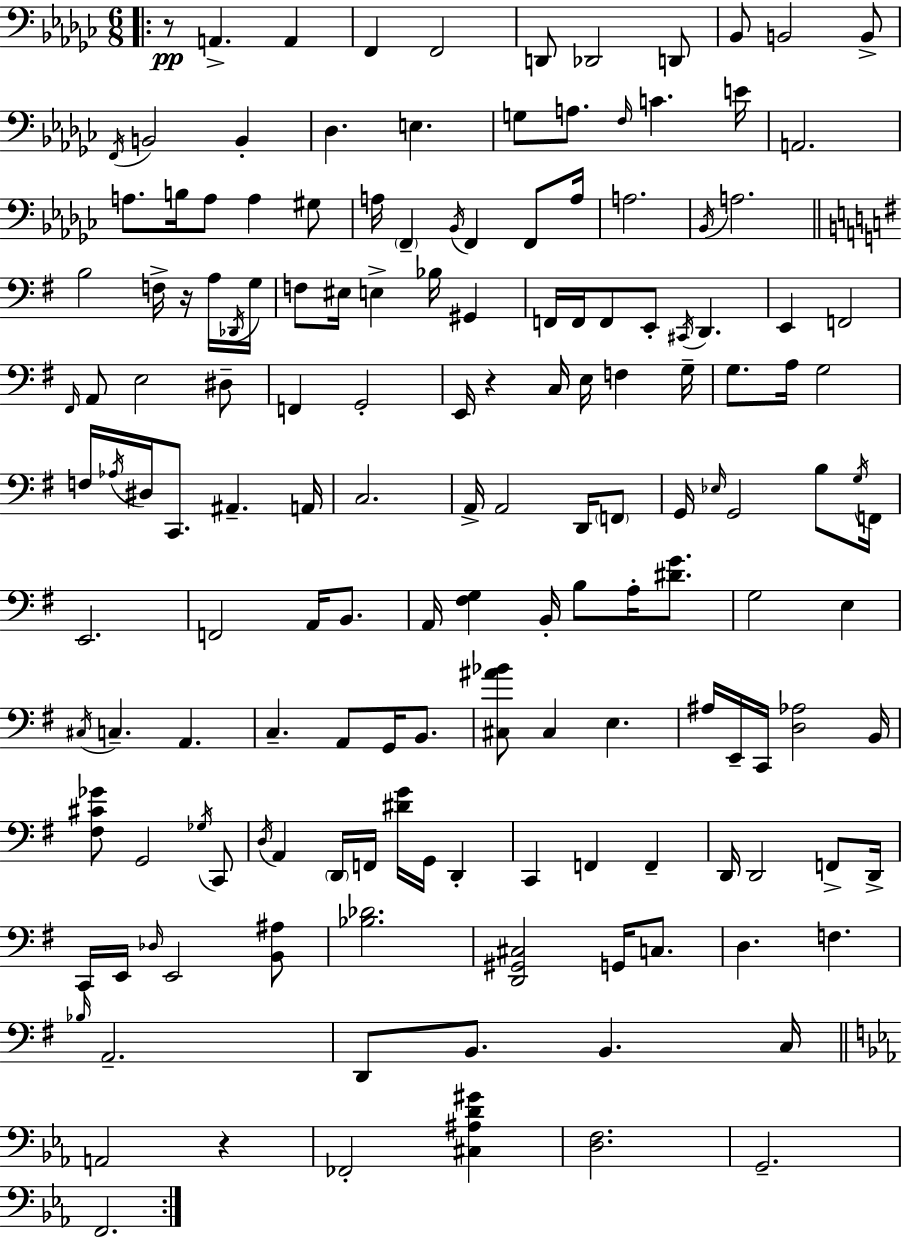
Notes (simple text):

R/e A2/q. A2/q F2/q F2/h D2/e Db2/h D2/e Bb2/e B2/h B2/e {F2/s} B2/h B2/q Db3/q. E3/q. G3/e A3/e. {F3/s} C4/q. E4/s A2/h. A3/e. B3/s A3/e A3/q G#3/e A3/s F2/q {Bb2/s} F2/q F2/e A3/s A3/h. {Bb2/s} A3/h. B3/h F3/s R/s A3/s {Db2/s} G3/s F3/e E#3/s E3/q Bb3/s G#2/q F2/s F2/s F2/e E2/e {C#2/s} D2/q. E2/q F2/h {F#2/s} A2/e E3/h D#3/e F2/q G2/h E2/s R/q C3/s E3/s F3/q G3/s G3/e. A3/s G3/h F3/s {Ab3/s} D#3/s C2/e. A#2/q. A2/s C3/h. A2/s A2/h D2/s F2/e G2/s {Eb3/s} G2/h B3/e {G3/s} F2/s E2/h. F2/h A2/s B2/e. A2/s [F#3,G3]/q B2/s B3/e A3/s [D#4,G4]/e. G3/h E3/q {C#3/s} C3/q. A2/q. C3/q. A2/e G2/s B2/e. [C#3,A#4,Bb4]/e C#3/q E3/q. A#3/s E2/s C2/s [D3,Ab3]/h B2/s [F#3,C#4,Gb4]/e G2/h {Gb3/s} C2/e {D3/s} A2/q D2/s F2/s [D#4,G4]/s G2/s D2/q C2/q F2/q F2/q D2/s D2/h F2/e D2/s C2/s E2/s {Db3/s} E2/h [B2,A#3]/e [Bb3,Db4]/h. [D2,G#2,C#3]/h G2/s C3/e. D3/q. F3/q. {Bb3/s} A2/h. D2/e B2/e. B2/q. C3/s A2/h R/q Fb2/h [C#3,A#3,D4,G#4]/q [D3,F3]/h. G2/h. F2/h.